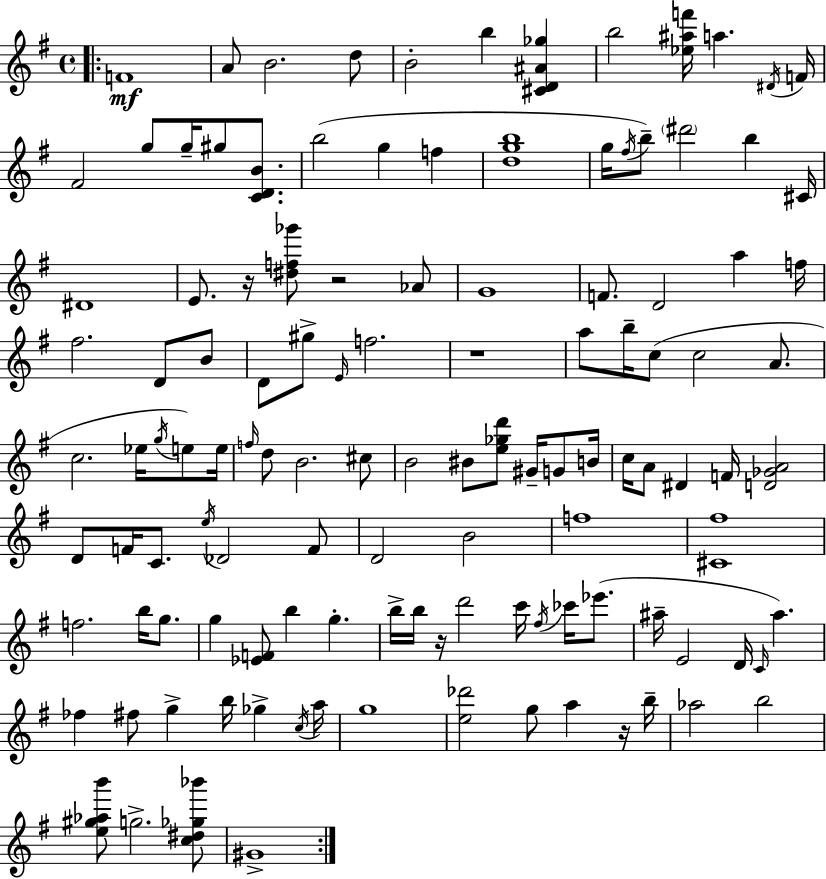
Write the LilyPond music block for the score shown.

{
  \clef treble
  \time 4/4
  \defaultTimeSignature
  \key e \minor
  \repeat volta 2 { \bar ".|:" f'1\mf | a'8 b'2. d''8 | b'2-. b''4 <cis' d' ais' ges''>4 | b''2 <ees'' ais'' f'''>16 a''4. \acciaccatura { dis'16 } f'16 | \break fis'2 g''8 g''16-- gis''8 <c' d' b'>8. | b''2( g''4 f''4 | <d'' g'' b''>1 | g''16 \acciaccatura { fis''16 }) b''8-- \parenthesize dis'''2 b''4 cis'16 | \break dis'1 | e'8. r16 <dis'' f'' ges'''>8 r2 aes'8 | g'1 | f'8. d'2 a''4 f''16 | \break fis''2. d'8 b'8 | d'8 gis''8-> \grace { e'16 } f''2. | r1 | a''8 b''16-- c''8( c''2 a'8. | \break c''2. ees''16 \acciaccatura { g''16 }) e''8 e''16 | \grace { f''16 } d''8 b'2. cis''8 | b'2 bis'8 <e'' ges'' d'''>8 gis'16-- g'8 b'16 | c''16 a'8 dis'4 f'16 <d' ges' a'>2 | \break d'8 f'16 c'8. \acciaccatura { e''16 } des'2 f'8 | d'2 b'2 | f''1 | <cis' fis''>1 | \break f''2. b''16 g''8. | g''4 <ees' f'>8 b''4 g''4.-. | b''16-> b''16 r16 d'''2 c'''16 \acciaccatura { fis''16 } ces'''16 ees'''8.( | ais''16-- e'2 d'16 \grace { c'16 }) ais''4. | \break fes''4 fis''8 g''4-> b''16 ges''4-> \acciaccatura { c''16 } a''16 | g''1 | <e'' des'''>2 g''8 a''4 r16 b''16-- | aes''2 b''2 | \break <e'' gis'' aes'' b'''>8 g''2.-> <c'' dis'' ges'' bes'''>8 | gis'1-> | }
}